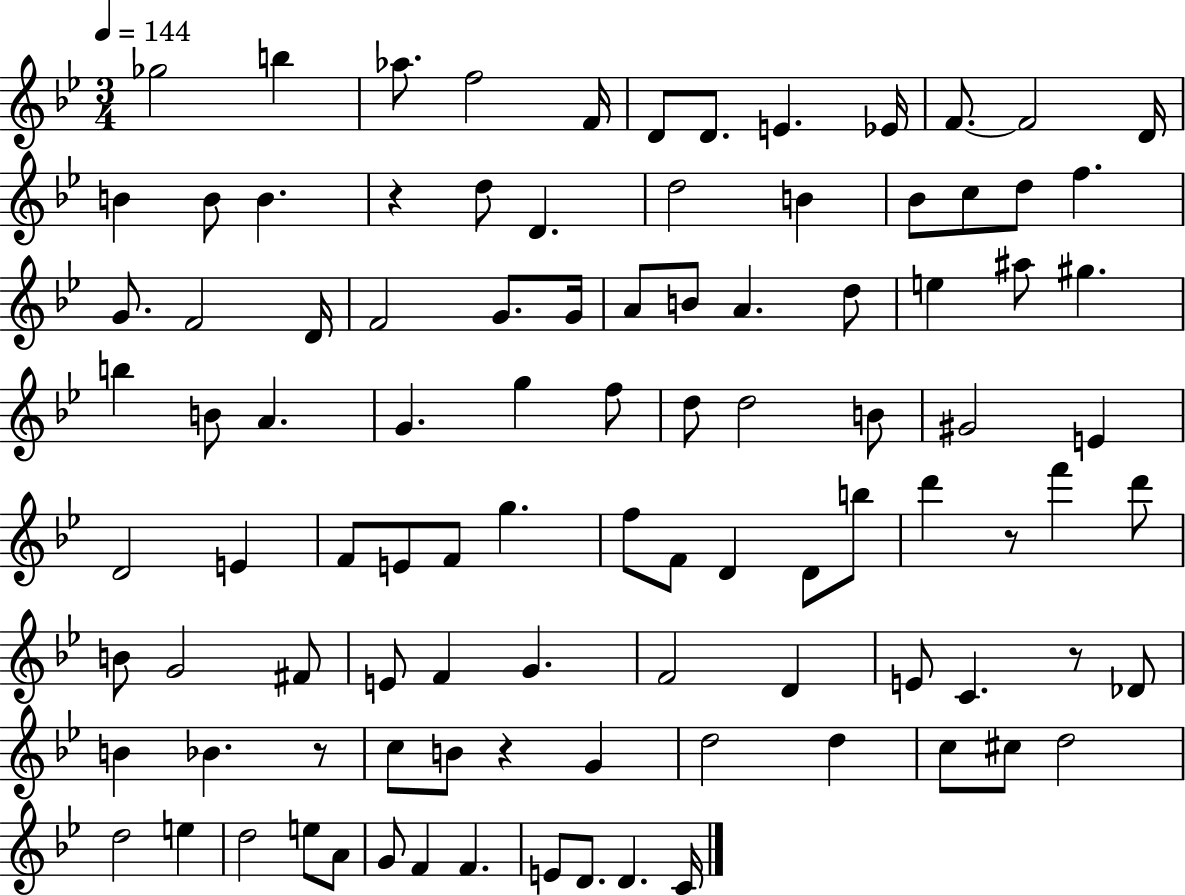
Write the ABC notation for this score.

X:1
T:
M:3/4
L:1/8
Q:1/4=144
K:Bb
_g4 =b2 | _a3/2 f4 F/2 | D D3/2 =E3 _E/2 | F3/2- F4 D/2 |
=B2 =B =B3 | z2 d D3 | d4 =B2 | B c d f3 |
G3/2 F4 D/2 | F4 G3/2 G/2 | A =B A3 d | =e2 ^a ^g3 |
=b2 =B A3 | G3 g2 f | d d4 =B | ^G4 =E2 |
D4 =E2 | F =E F g3 | f F D2 D =b | d'2 z f'2 d' |
=B G4 ^F | =E F2 G3 | F4 D2 | =E C3 z _D |
=B2 _B3 z | c =B z2 G2 | d4 d2 | c ^c d4 |
d4 =e2 | d4 =e A | G F2 F3 | =E D3/2 D3 C/2 |]